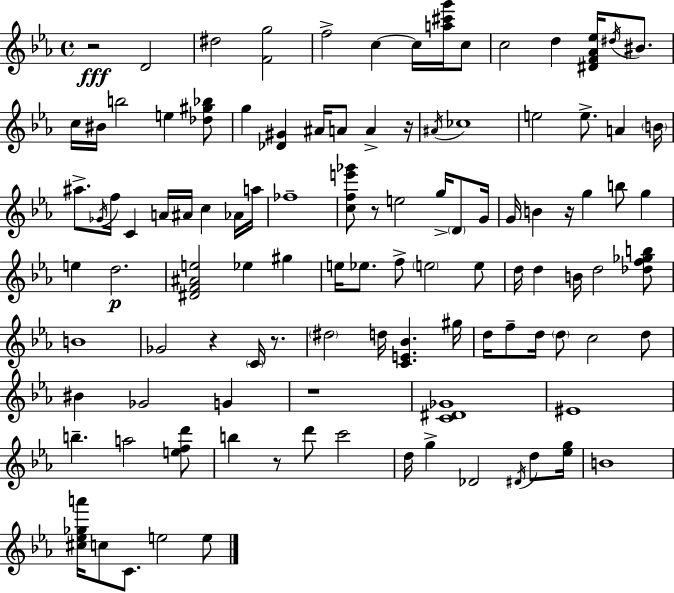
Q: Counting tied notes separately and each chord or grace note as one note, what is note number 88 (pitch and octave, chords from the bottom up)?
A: C6